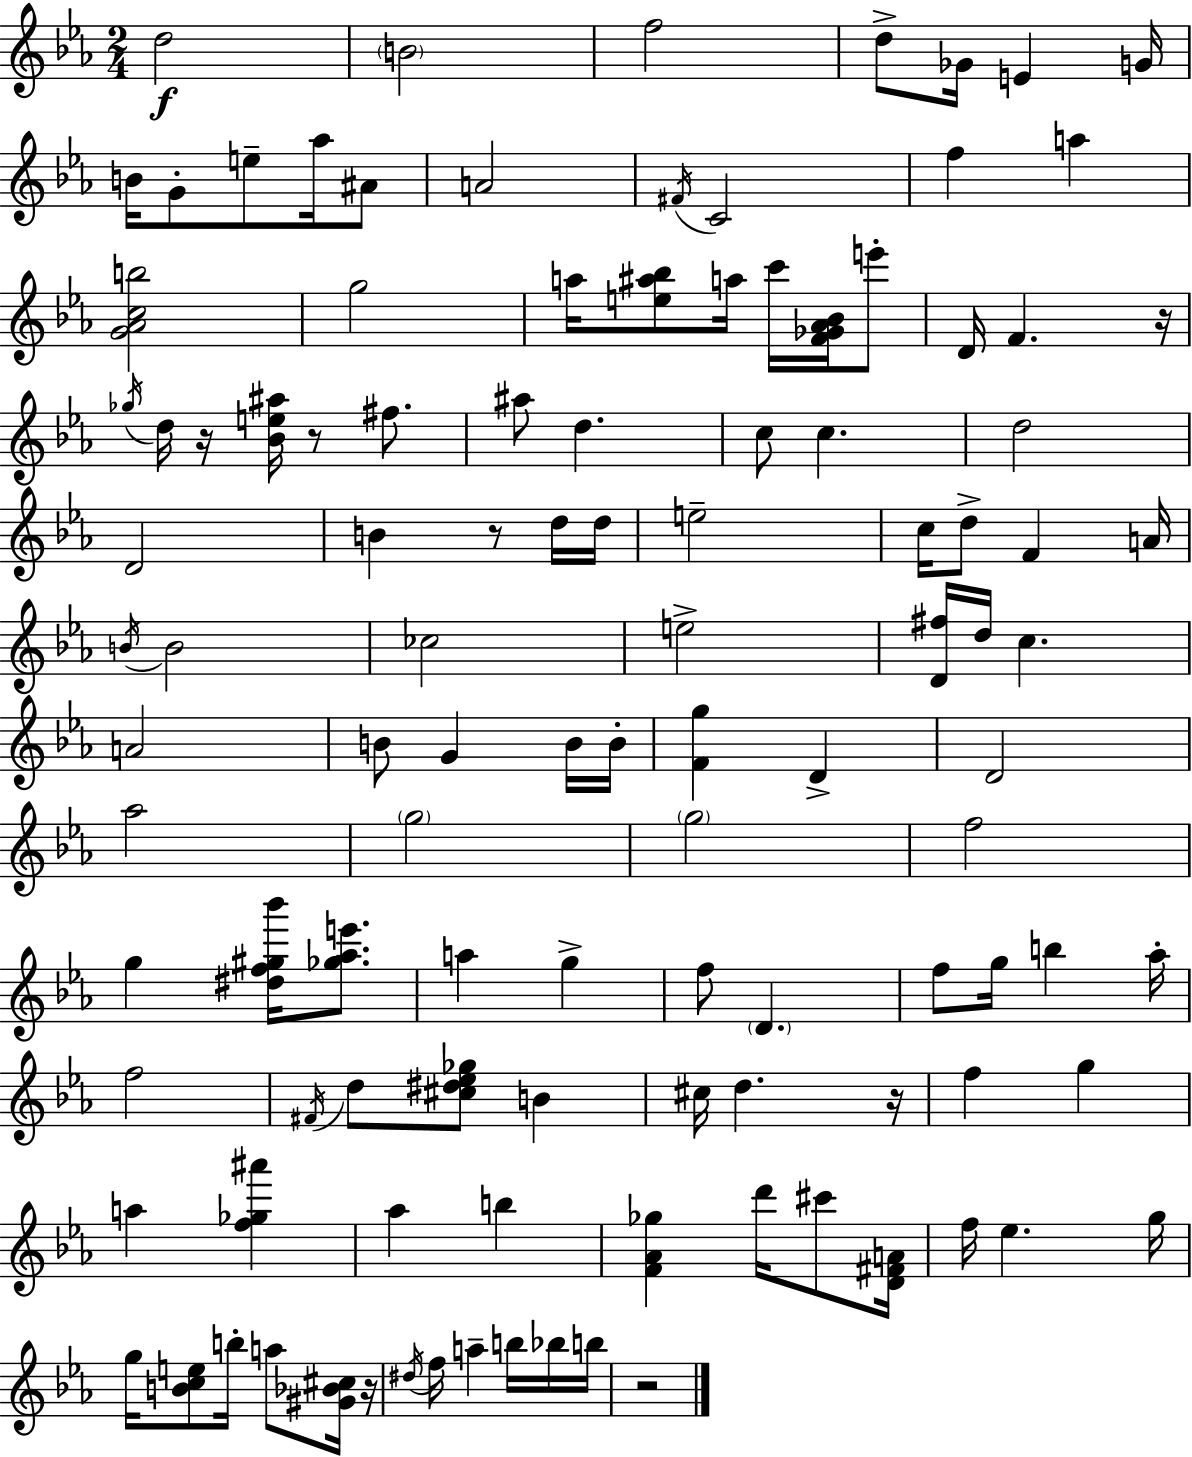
D5/h B4/h F5/h D5/e Gb4/s E4/q G4/s B4/s G4/e E5/e Ab5/s A#4/e A4/h {F#4/s} C4/h F5/q A5/q [G4,Ab4,C5,B5]/h G5/h A5/s [E5,A#5,Bb5]/e A5/s C6/s [F4,Gb4,Ab4,Bb4]/s E6/e D4/s F4/q. R/s {Gb5/s} D5/s R/s [Bb4,E5,A#5]/s R/e F#5/e. A#5/e D5/q. C5/e C5/q. D5/h D4/h B4/q R/e D5/s D5/s E5/h C5/s D5/e F4/q A4/s {B4/s} B4/h Cb5/h E5/h [D4,F#5]/s D5/s C5/q. A4/h B4/e G4/q B4/s B4/s [F4,G5]/q D4/q D4/h Ab5/h G5/h G5/h F5/h G5/q [D#5,F5,G#5,Bb6]/s [Gb5,Ab5,E6]/e. A5/q G5/q F5/e D4/q. F5/e G5/s B5/q Ab5/s F5/h {F#4/s} D5/e [C#5,D#5,Eb5,Gb5]/e B4/q C#5/s D5/q. R/s F5/q G5/q A5/q [F5,Gb5,A#6]/q Ab5/q B5/q [F4,Ab4,Gb5]/q D6/s C#6/e [D4,F#4,A4]/s F5/s Eb5/q. G5/s G5/s [B4,C5,E5]/e B5/s A5/e [G#4,Bb4,C#5]/s R/s {D#5/s} F5/s A5/q B5/s Bb5/s B5/s R/h